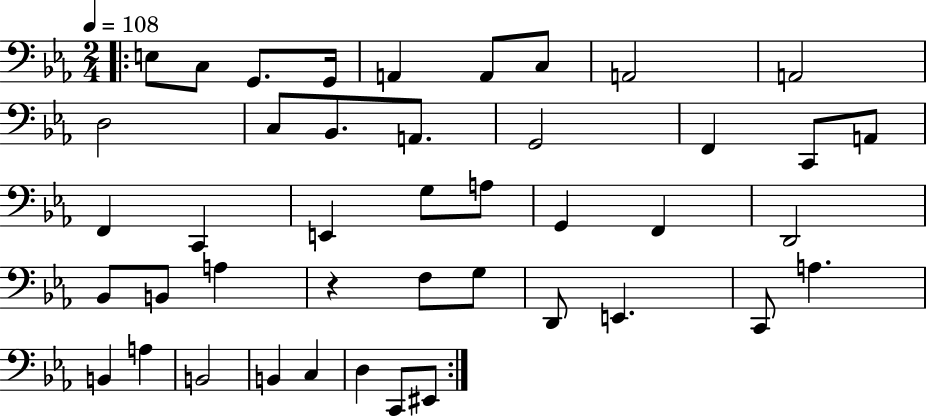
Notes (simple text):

E3/e C3/e G2/e. G2/s A2/q A2/e C3/e A2/h A2/h D3/h C3/e Bb2/e. A2/e. G2/h F2/q C2/e A2/e F2/q C2/q E2/q G3/e A3/e G2/q F2/q D2/h Bb2/e B2/e A3/q R/q F3/e G3/e D2/e E2/q. C2/e A3/q. B2/q A3/q B2/h B2/q C3/q D3/q C2/e E#2/e